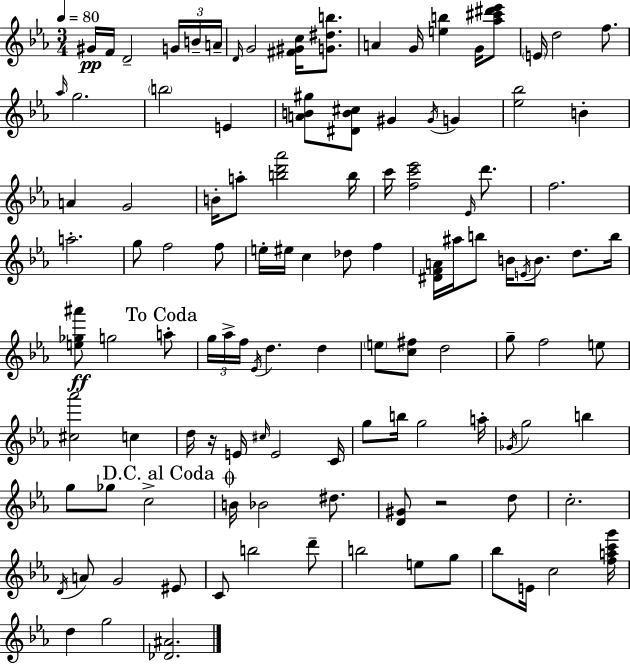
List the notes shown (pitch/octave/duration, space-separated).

G#4/s F4/s D4/h 3(G4/s B4/s A4/s) {D4/s} G4/h [F#4,G#4,C5]/s [G4,D#5,B5]/e. A4/q G4/s [E5,B5]/q G4/s [Ab5,C#6,D#6,Eb6]/e E4/s D5/h F5/e. {Ab5/s} G5/h. B5/h E4/q [A4,B4,G#5]/e [D#4,B4,C#5]/e G#4/q {G#4/s} G4/q [Eb5,Bb5]/h B4/q A4/q G4/h B4/s A5/e [B5,D6,Ab6]/h B5/s C6/s [F5,C6,Eb6]/h {Eb4/s} D6/e. F5/h. A5/h. G5/e F5/h F5/e E5/s E#5/s C5/q Db5/e F5/q [D#4,F4,A4]/s A#5/s B5/e B4/s {E4/s} B4/e. D5/e. B5/s [E5,Gb5,A#6]/e G5/h A5/e 3(G5/s Ab5/s F5/s) {Eb4/s} D5/q. D5/q E5/e [C5,F#5]/e D5/h G5/e F5/h E5/e [C#5,Ab6]/h C5/q D5/s R/s E4/s {C#5/s} E4/h C4/s G5/e B5/s G5/h A5/s {Gb4/s} G5/h B5/q G5/e Gb5/e C5/h B4/s Bb4/h D#5/e. [D4,G#4]/e R/h D5/e C5/h. {D4/s} A4/e G4/h E#4/e C4/e B5/h D6/e B5/h E5/e G5/e Bb5/e E4/s C5/h [F5,A5,C6,G6]/s D5/q G5/h [Db4,A#4]/h.